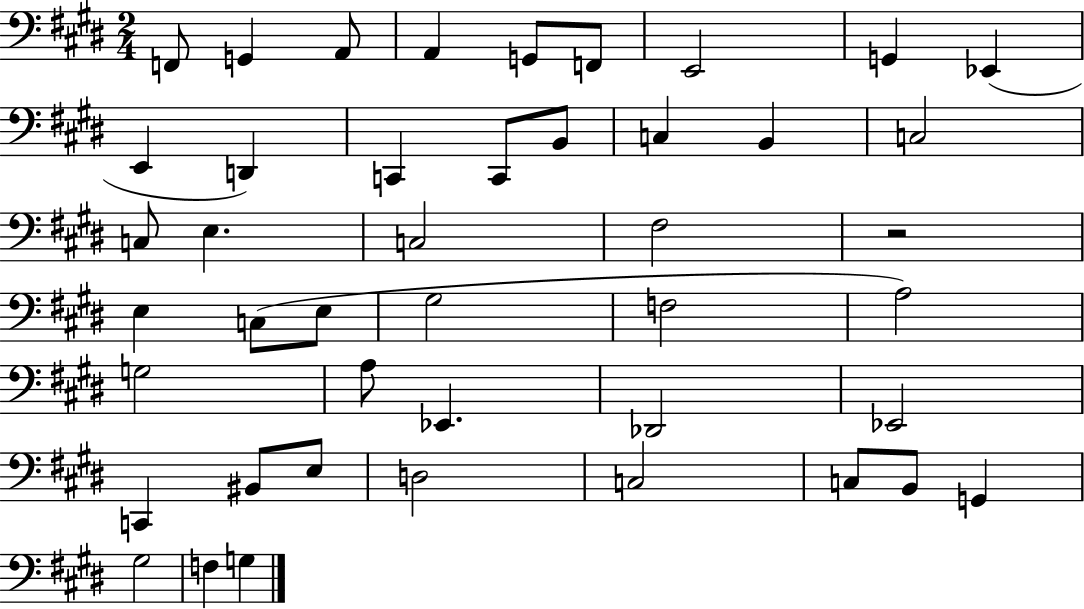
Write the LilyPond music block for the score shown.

{
  \clef bass
  \numericTimeSignature
  \time 2/4
  \key e \major
  f,8 g,4 a,8 | a,4 g,8 f,8 | e,2 | g,4 ees,4( | \break e,4 d,4) | c,4 c,8 b,8 | c4 b,4 | c2 | \break c8 e4. | c2 | fis2 | r2 | \break e4 c8( e8 | gis2 | f2 | a2) | \break g2 | a8 ees,4. | des,2 | ees,2 | \break c,4 bis,8 e8 | d2 | c2 | c8 b,8 g,4 | \break gis2 | f4 g4 | \bar "|."
}